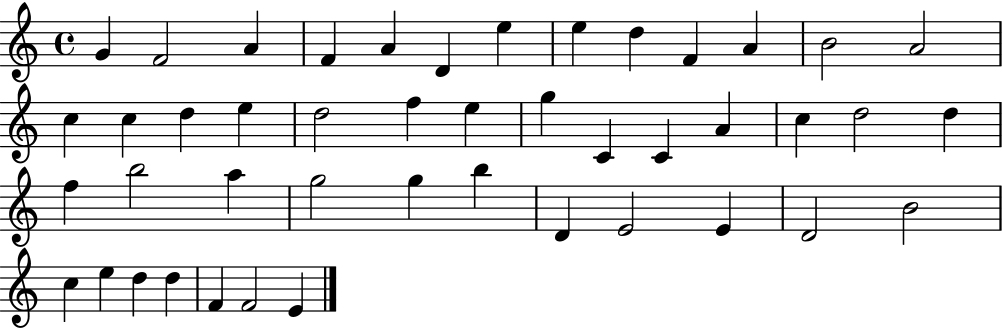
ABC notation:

X:1
T:
M:C
L:1/8
K:C
G2 F4 A2 | F2 A2 D2 e2 | e2 d2 F2 A2 | B4 A4 |
c2 c2 d2 e2 | d4 f2 e2 | g2 C2 C2 A2 | c2 d4 d2 |
f2 b4 a2 | g4 g2 b2 | D2 E4 E2 | D4 B4 |
c2 e2 d2 d2 | F2 F4 E2 |]